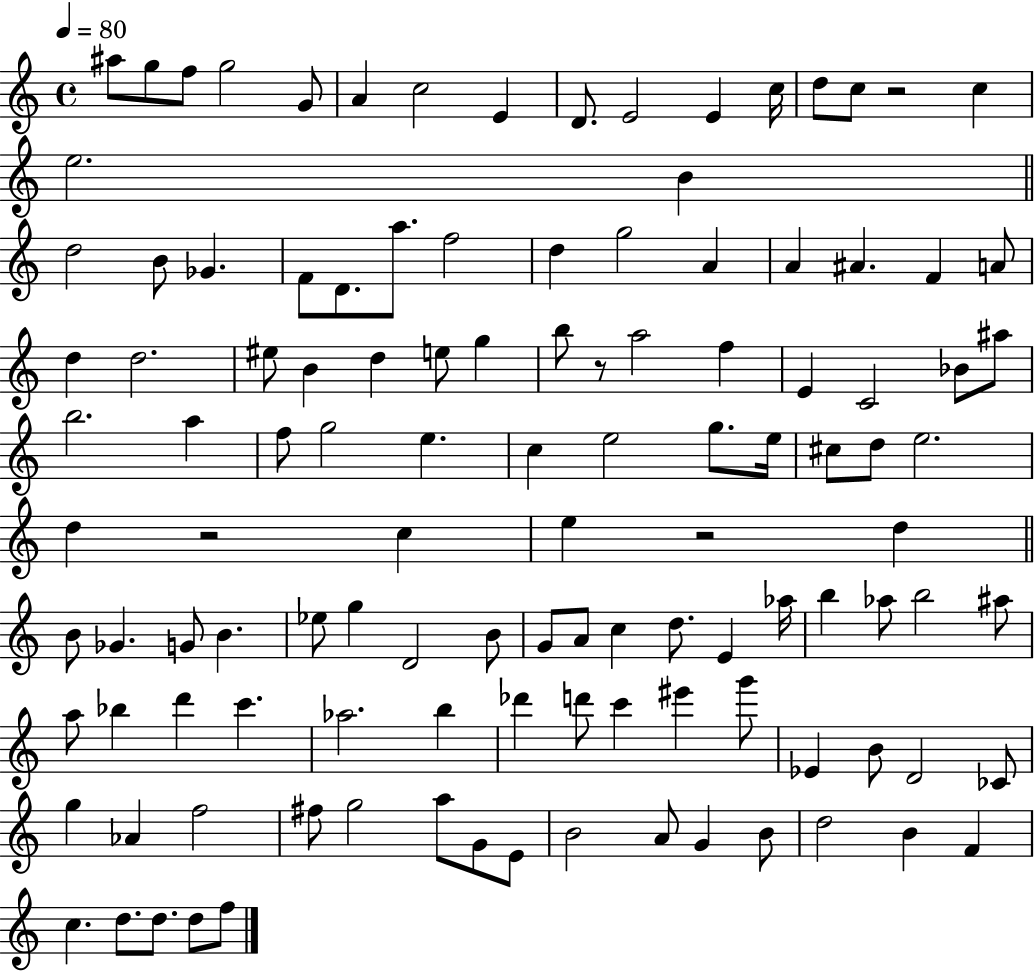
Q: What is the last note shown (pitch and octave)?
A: F5